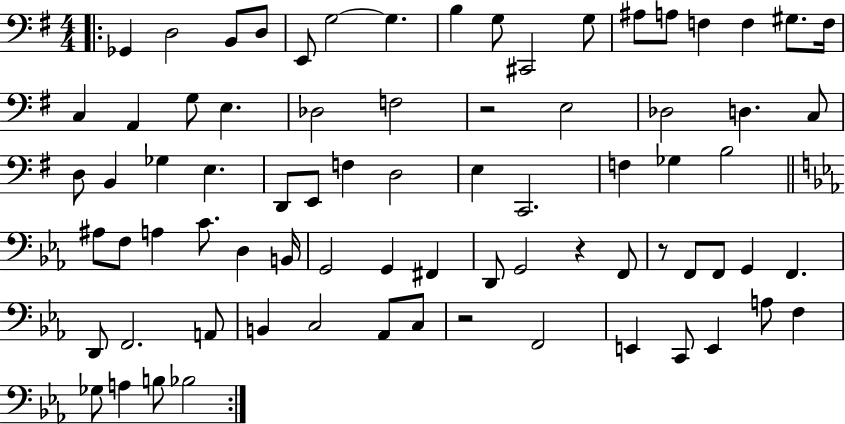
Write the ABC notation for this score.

X:1
T:
M:4/4
L:1/8
K:G clef=bass
|: _G,,2 D,4 B,, D, | E,, G,4- G,3 | B,2 G, ^C,,4 G, | ^A, =A, =F,2 =F,2 ^G,3/2 =F,/2 |
C,2 A,,2 G, E,3 | _D,4 =F,4 | z4 E,4 | _D,4 =D,3 C, |
D, B,,2 _G,2 E,3 | D,, E,, =F,2 D,4 | E,2 C,,6 | =F,2 _G,2 B,4 ||
K:Cm clef=bass
^A, F, =A,2 C3/2 D,2 =B,,/2 | G,,4 G,,2 ^F,,2 | D,, G,,4 z2 F,, | z F,, F,, G,,2 F,,3 |
D,, F,,6 =A,, | =B,,2 C,4 A,, C, | z4 F,,4 | =E,,2 C,, =E,,2 =A, F,2 |
_G, =A,2 =B, _B,4 :|